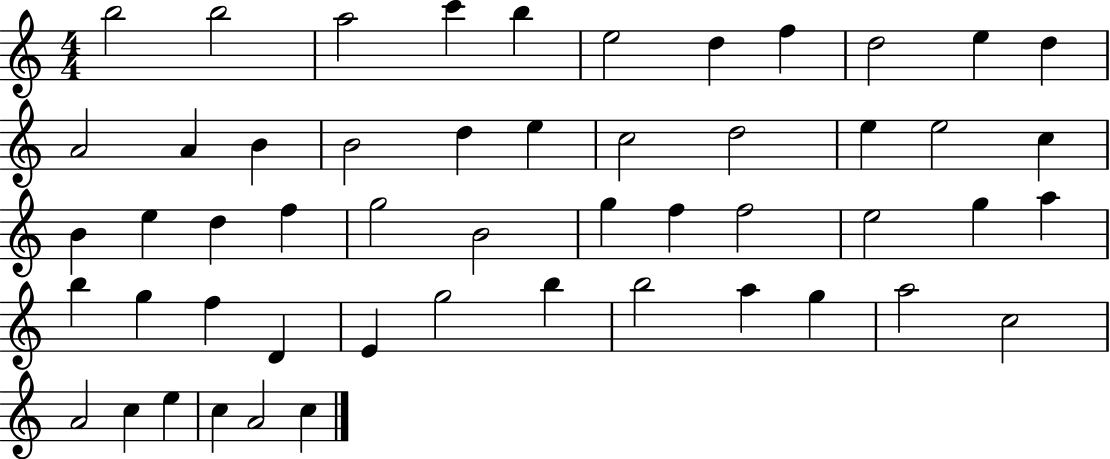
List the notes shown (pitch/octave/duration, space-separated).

B5/h B5/h A5/h C6/q B5/q E5/h D5/q F5/q D5/h E5/q D5/q A4/h A4/q B4/q B4/h D5/q E5/q C5/h D5/h E5/q E5/h C5/q B4/q E5/q D5/q F5/q G5/h B4/h G5/q F5/q F5/h E5/h G5/q A5/q B5/q G5/q F5/q D4/q E4/q G5/h B5/q B5/h A5/q G5/q A5/h C5/h A4/h C5/q E5/q C5/q A4/h C5/q